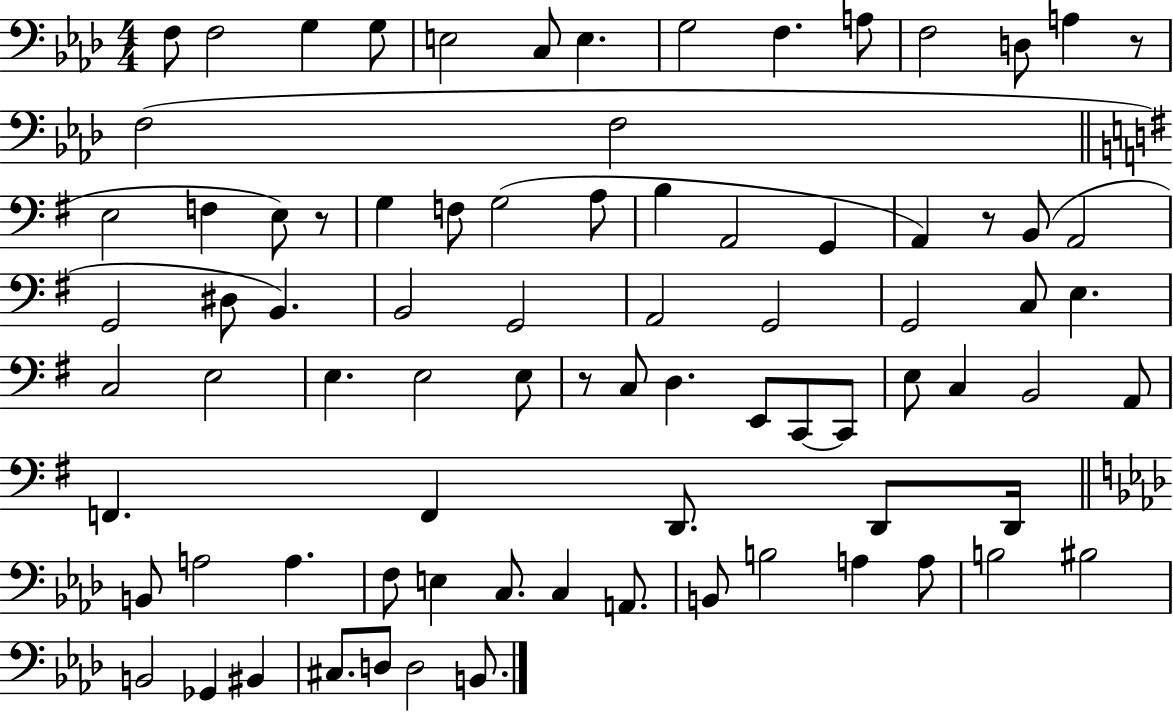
X:1
T:
M:4/4
L:1/8
K:Ab clef=bass
F, F,4 G,2 G, | =E,4 C, =E,3 | G,4 F,3 =A, | F,4 =D, =A,2 z |
(F,4 F,4 ||
K:G clef=bass
E,4 =F,2 E,) z | G,2 =F, (G,4 A, | B,2 A,,4 G,,2 | A,,2) z (B,, A,,4 |
G,,4 ^D, B,,3) | B,,4 G,,4 | A,,4 G,,4 | G,,4 C, E,3 |
C,4 E,4 | E,3 E,4 E, | z C, D,3 E,, C,,- C,, | E, C,2 B,,4 A,, |
=F,,3 =F,,2 D,,3/2 D,, D,,/2 ||
K:Ab clef=bass
=B,, =A,4 =A,3 | F, =E,2 C,3/2 C,2 =A,,3/2 | =B,, =B,4 =A,2 =A, | =B,4 ^B,4 |
=B,,4 _G,,2 ^B,,2 | ^C,3/2 =D, =D,4 =B,,3/2 |]